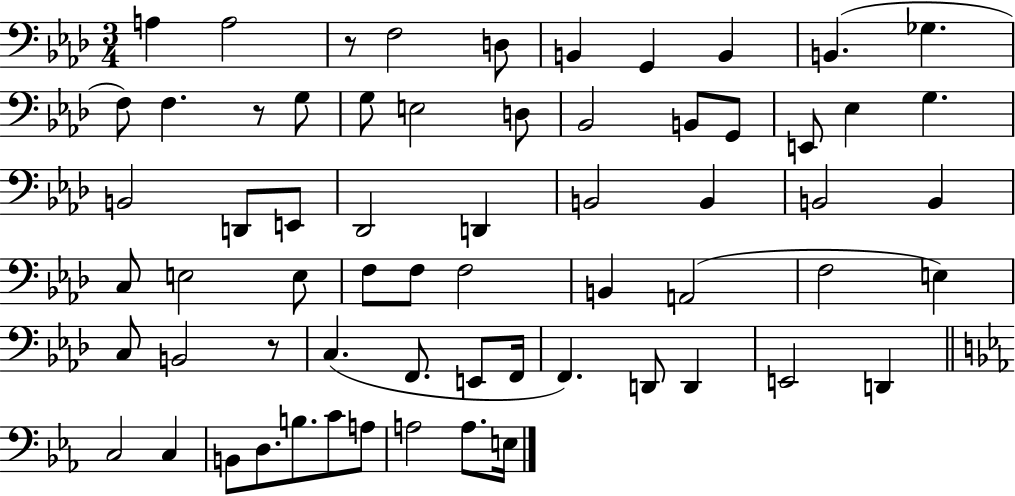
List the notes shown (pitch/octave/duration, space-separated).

A3/q A3/h R/e F3/h D3/e B2/q G2/q B2/q B2/q. Gb3/q. F3/e F3/q. R/e G3/e G3/e E3/h D3/e Bb2/h B2/e G2/e E2/e Eb3/q G3/q. B2/h D2/e E2/e Db2/h D2/q B2/h B2/q B2/h B2/q C3/e E3/h E3/e F3/e F3/e F3/h B2/q A2/h F3/h E3/q C3/e B2/h R/e C3/q. F2/e. E2/e F2/s F2/q. D2/e D2/q E2/h D2/q C3/h C3/q B2/e D3/e. B3/e. C4/e A3/e A3/h A3/e. E3/s